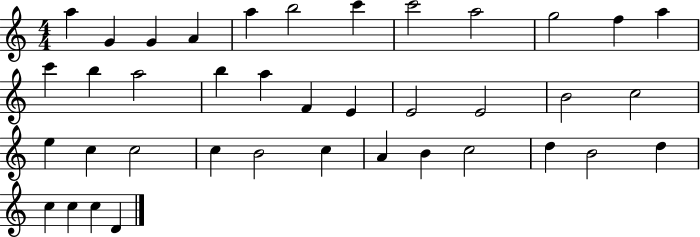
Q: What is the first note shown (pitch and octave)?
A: A5